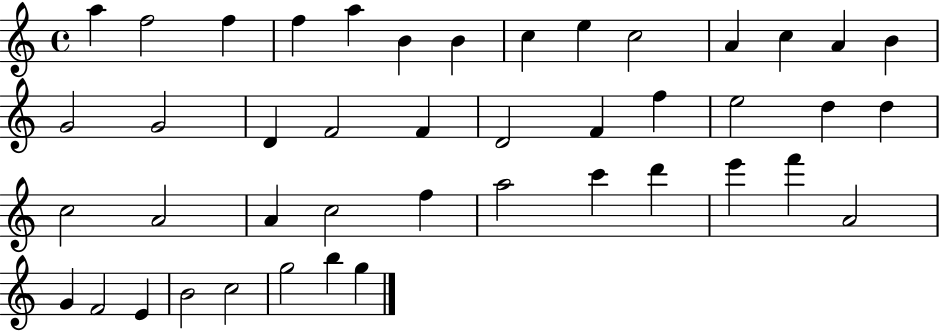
{
  \clef treble
  \time 4/4
  \defaultTimeSignature
  \key c \major
  a''4 f''2 f''4 | f''4 a''4 b'4 b'4 | c''4 e''4 c''2 | a'4 c''4 a'4 b'4 | \break g'2 g'2 | d'4 f'2 f'4 | d'2 f'4 f''4 | e''2 d''4 d''4 | \break c''2 a'2 | a'4 c''2 f''4 | a''2 c'''4 d'''4 | e'''4 f'''4 a'2 | \break g'4 f'2 e'4 | b'2 c''2 | g''2 b''4 g''4 | \bar "|."
}